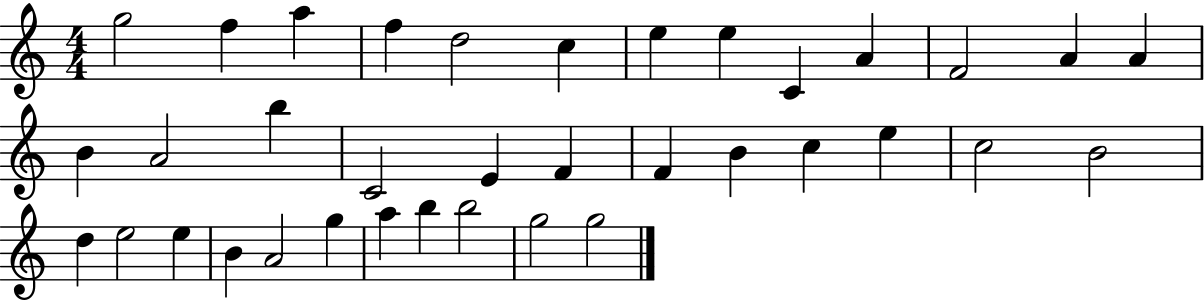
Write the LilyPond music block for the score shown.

{
  \clef treble
  \numericTimeSignature
  \time 4/4
  \key c \major
  g''2 f''4 a''4 | f''4 d''2 c''4 | e''4 e''4 c'4 a'4 | f'2 a'4 a'4 | \break b'4 a'2 b''4 | c'2 e'4 f'4 | f'4 b'4 c''4 e''4 | c''2 b'2 | \break d''4 e''2 e''4 | b'4 a'2 g''4 | a''4 b''4 b''2 | g''2 g''2 | \break \bar "|."
}